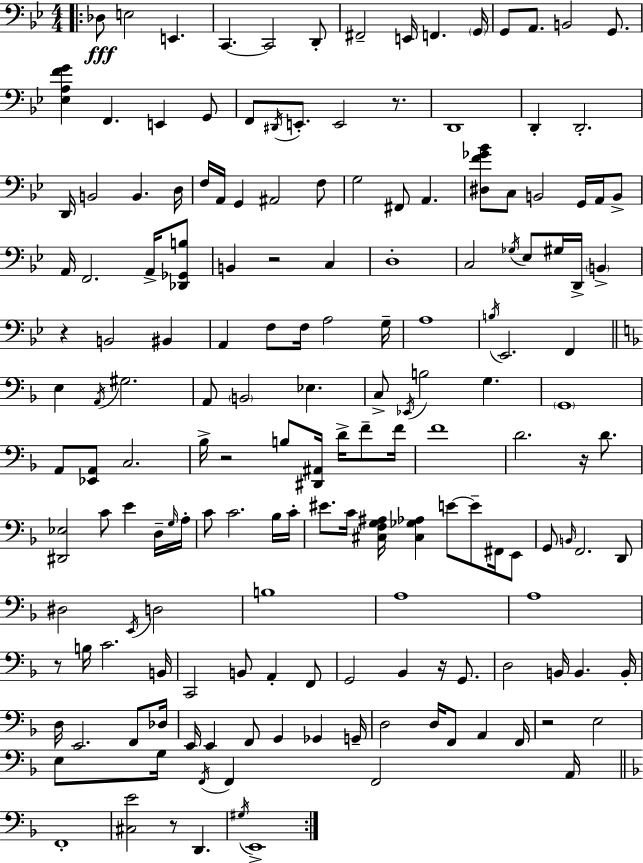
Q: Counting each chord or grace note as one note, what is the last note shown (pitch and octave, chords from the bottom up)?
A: E2